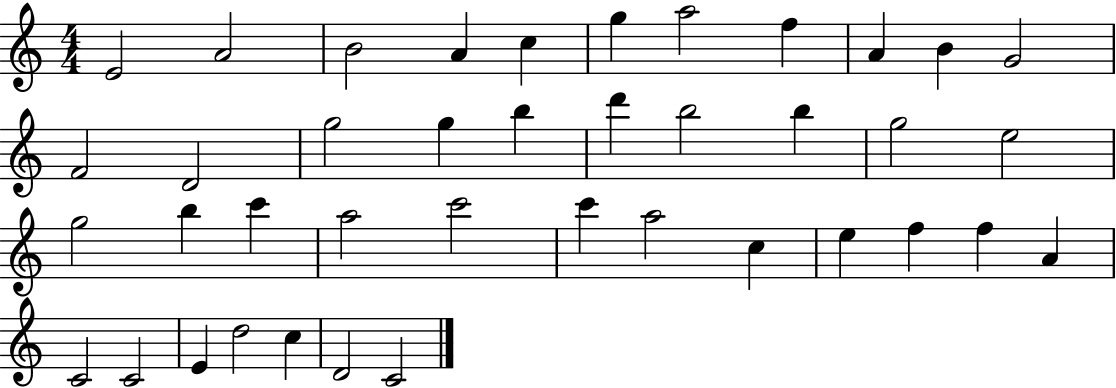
X:1
T:
M:4/4
L:1/8
K:C
E4 A4 | B4 A2 c2 | g2 a4 f2 | A2 B2 G4 |
F4 D4 | g4 g2 b2 | d'2 b4 b2 | g4 e4 |
g4 b2 c'2 | a4 c'4 | c'2 a4 c2 | e2 f2 f2 A2 |
C4 C4 | E2 d4 c2 | D4 C4 |]